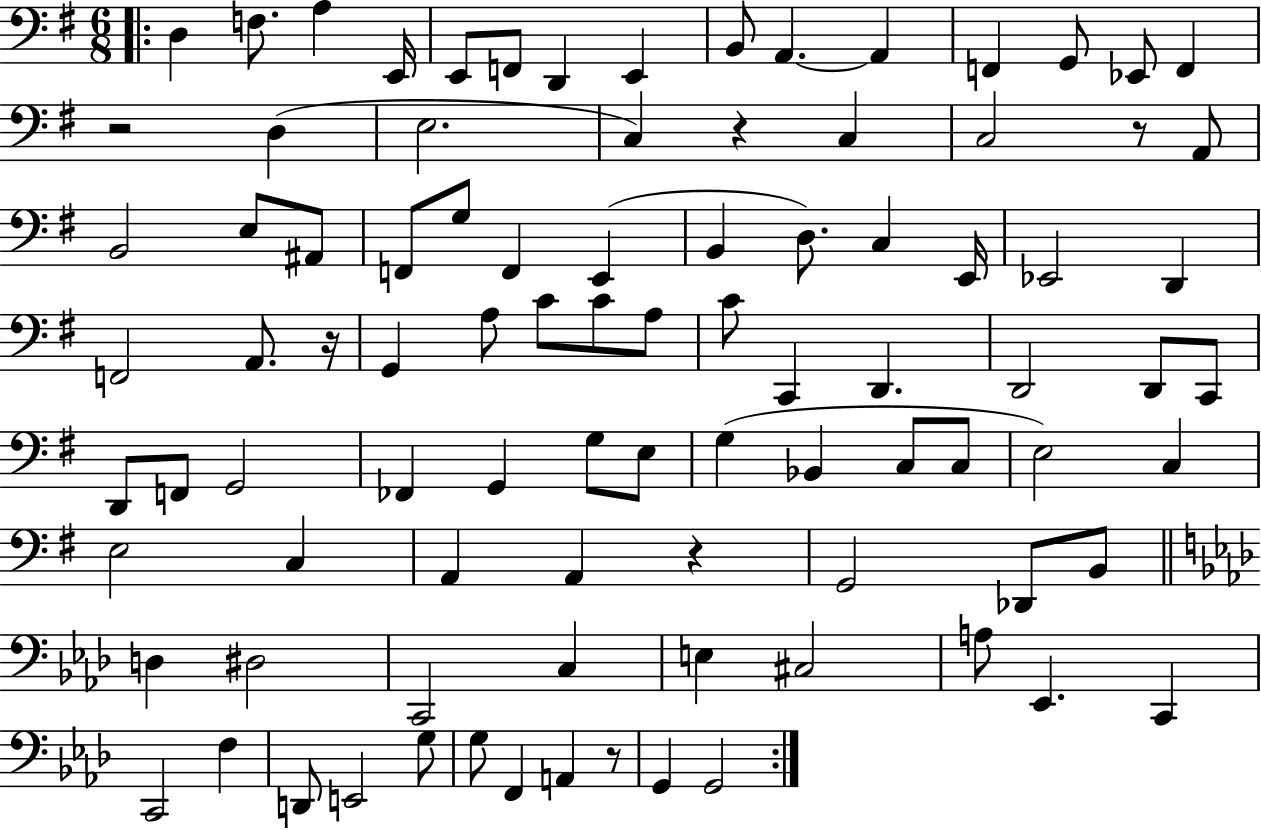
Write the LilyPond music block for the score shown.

{
  \clef bass
  \numericTimeSignature
  \time 6/8
  \key g \major
  \repeat volta 2 { \bar ".|:" d4 f8. a4 e,16 | e,8 f,8 d,4 e,4 | b,8 a,4.~ a,4 | f,4 g,8 ees,8 f,4 | \break r2 d4( | e2. | c4) r4 c4 | c2 r8 a,8 | \break b,2 e8 ais,8 | f,8 g8 f,4 e,4( | b,4 d8.) c4 e,16 | ees,2 d,4 | \break f,2 a,8. r16 | g,4 a8 c'8 c'8 a8 | c'8 c,4 d,4. | d,2 d,8 c,8 | \break d,8 f,8 g,2 | fes,4 g,4 g8 e8 | g4( bes,4 c8 c8 | e2) c4 | \break e2 c4 | a,4 a,4 r4 | g,2 des,8 b,8 | \bar "||" \break \key aes \major d4 dis2 | c,2 c4 | e4 cis2 | a8 ees,4. c,4 | \break c,2 f4 | d,8 e,2 g8 | g8 f,4 a,4 r8 | g,4 g,2 | \break }
}